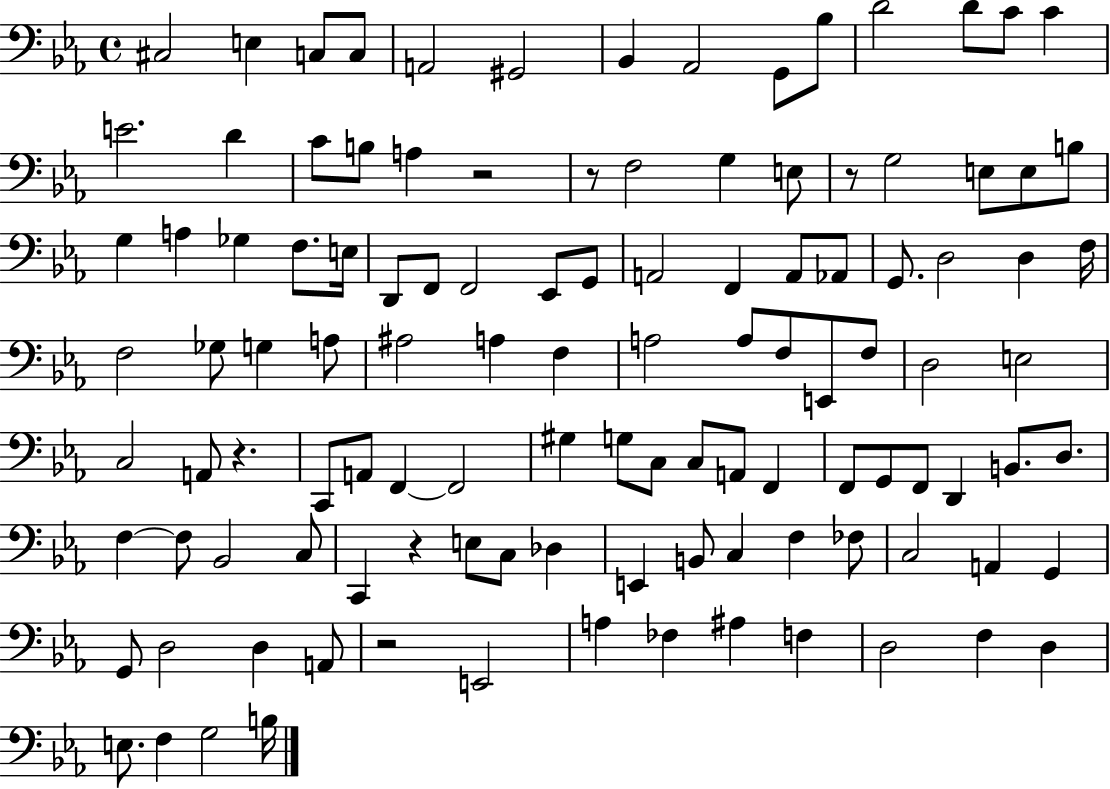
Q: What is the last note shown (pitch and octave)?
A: B3